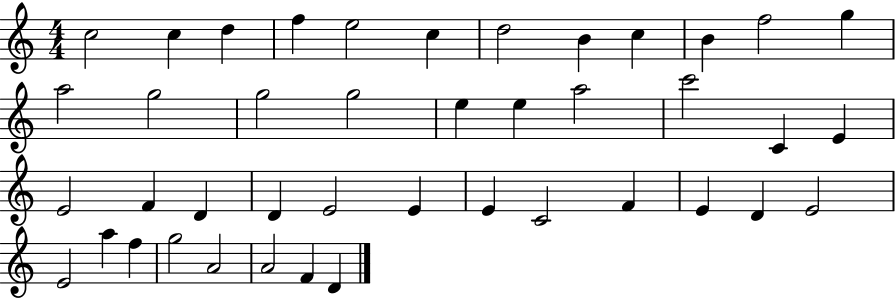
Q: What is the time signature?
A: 4/4